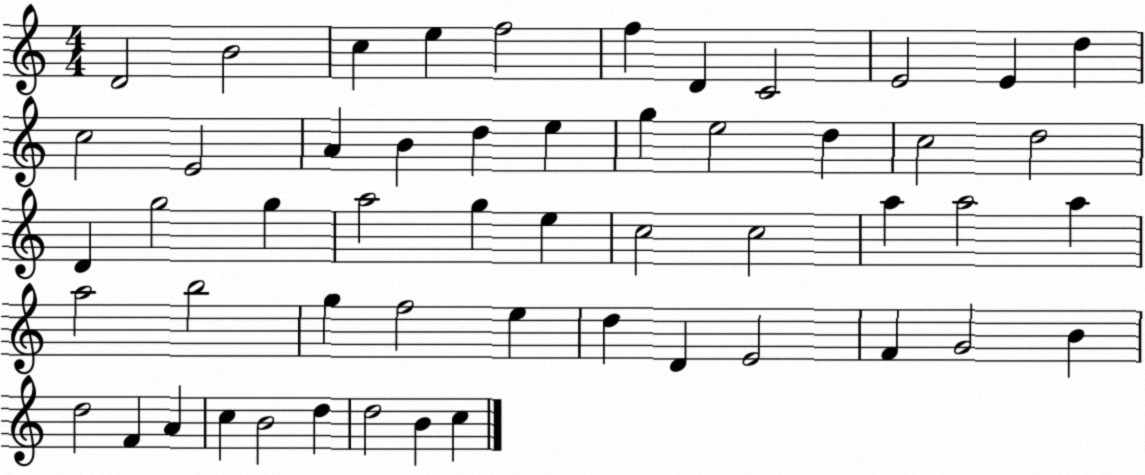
X:1
T:
M:4/4
L:1/8
K:C
D4 B4 | c2 e2 f4 | f2 D2 C4 | E4 E2 d2 |
c4 E4 | A2 B2 d2 e2 | g2 e4 d2 | c4 d4 |
D2 g4 g2 | a4 g2 e2 | c4 c4 | a2 a4 a2 |
a4 b4 | g2 f4 e2 | d2 D2 E4 | F2 G4 B2 |
d4 F2 A2 | c2 B4 d2 | d4 B2 c2 |]